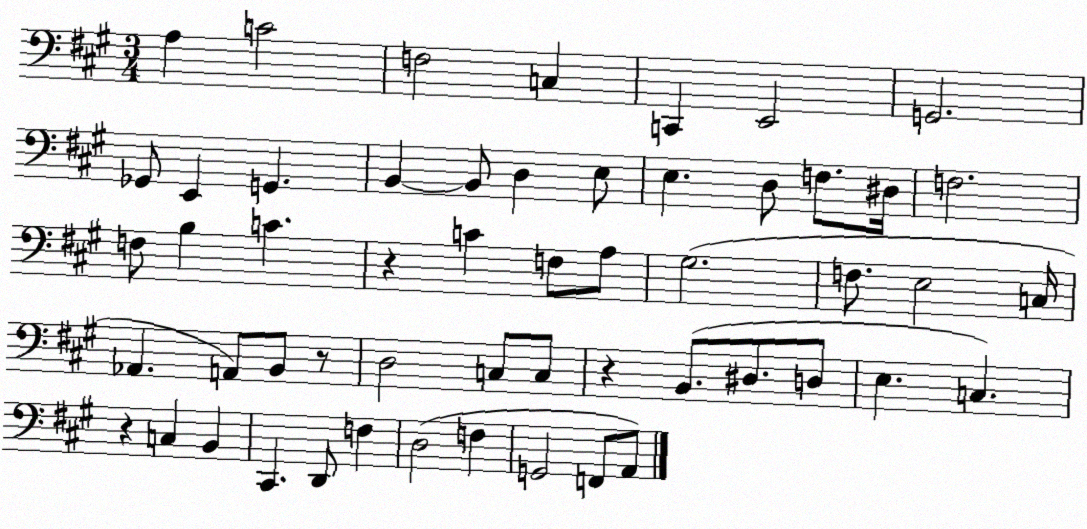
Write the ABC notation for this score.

X:1
T:
M:3/4
L:1/8
K:A clef=bass
A,2 =C4 | =F,4 =C,2 | =C,,2 E,,4 | =G,,6 |
_G,, E,,2 =G,,3 | B,,2- B,, D,2 E, | E,3 D, =F,3/2 ^D,/2 | =F,6 |
=F, B,2 =C3 | z2 =C2 =F, A, | (G,6 | =F,3/2 E,4 =C,/2 |
_A,,3 =A,,) B,, z | D,4 =C, =C, | z2 (B,,3/2 ^D,3/2 =D, | E,3 =C,3) |
z2 =C,2 B,,2 | C,,3 D,, =F,2 | (D,4 =F,2 | =G,,4 =F,, A,,) |]